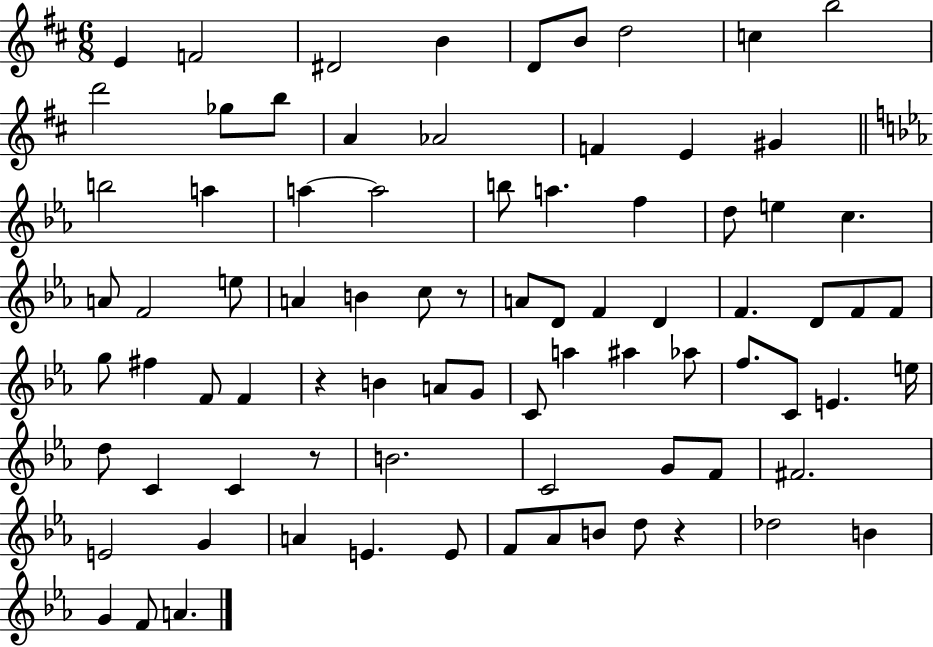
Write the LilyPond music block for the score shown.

{
  \clef treble
  \numericTimeSignature
  \time 6/8
  \key d \major
  e'4 f'2 | dis'2 b'4 | d'8 b'8 d''2 | c''4 b''2 | \break d'''2 ges''8 b''8 | a'4 aes'2 | f'4 e'4 gis'4 | \bar "||" \break \key c \minor b''2 a''4 | a''4~ a''2 | b''8 a''4. f''4 | d''8 e''4 c''4. | \break a'8 f'2 e''8 | a'4 b'4 c''8 r8 | a'8 d'8 f'4 d'4 | f'4. d'8 f'8 f'8 | \break g''8 fis''4 f'8 f'4 | r4 b'4 a'8 g'8 | c'8 a''4 ais''4 aes''8 | f''8. c'8 e'4. e''16 | \break d''8 c'4 c'4 r8 | b'2. | c'2 g'8 f'8 | fis'2. | \break e'2 g'4 | a'4 e'4. e'8 | f'8 aes'8 b'8 d''8 r4 | des''2 b'4 | \break g'4 f'8 a'4. | \bar "|."
}